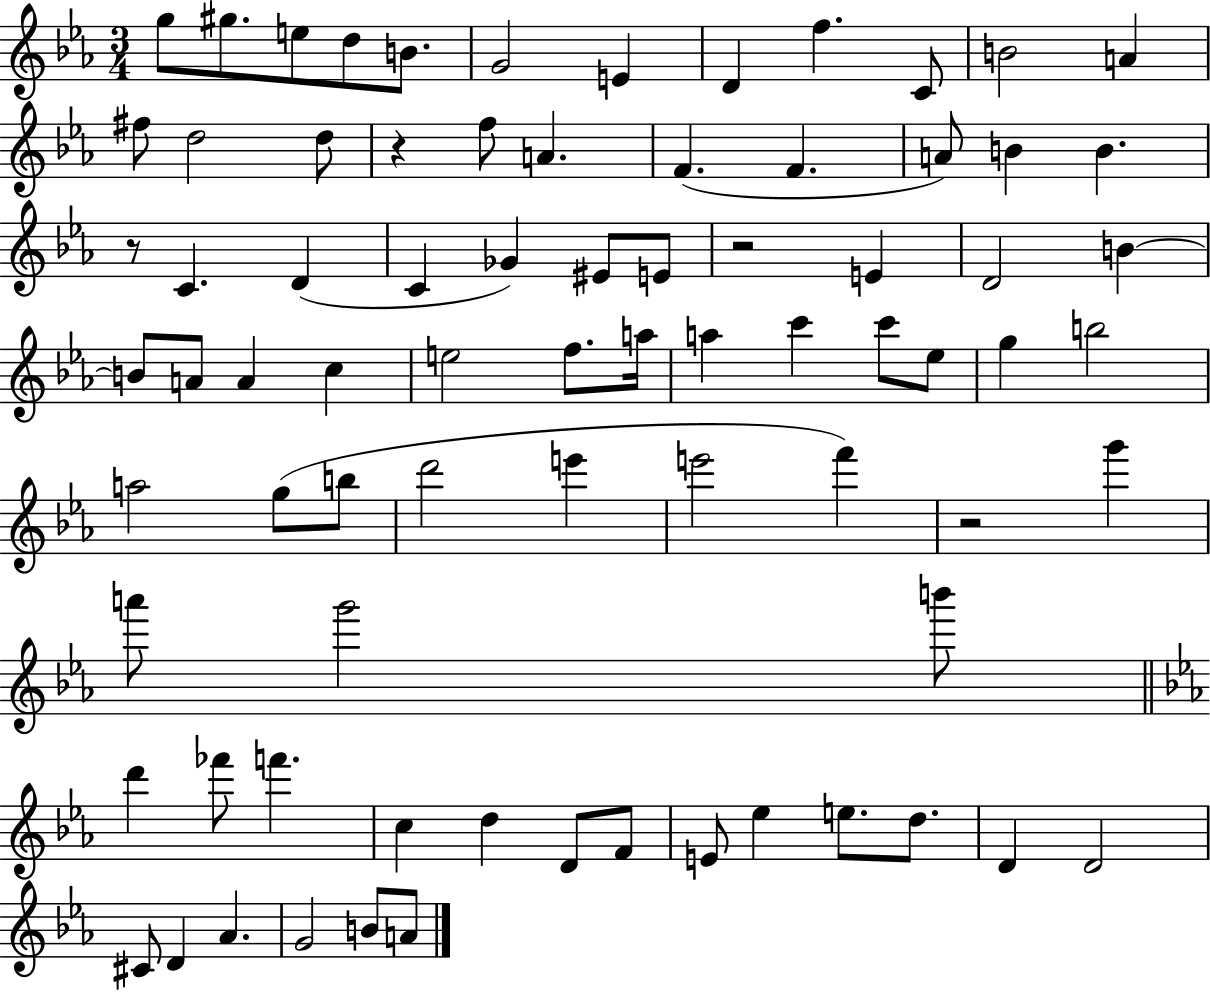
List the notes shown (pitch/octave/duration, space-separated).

G5/e G#5/e. E5/e D5/e B4/e. G4/h E4/q D4/q F5/q. C4/e B4/h A4/q F#5/e D5/h D5/e R/q F5/e A4/q. F4/q. F4/q. A4/e B4/q B4/q. R/e C4/q. D4/q C4/q Gb4/q E#4/e E4/e R/h E4/q D4/h B4/q B4/e A4/e A4/q C5/q E5/h F5/e. A5/s A5/q C6/q C6/e Eb5/e G5/q B5/h A5/h G5/e B5/e D6/h E6/q E6/h F6/q R/h G6/q A6/e G6/h B6/e D6/q Fb6/e F6/q. C5/q D5/q D4/e F4/e E4/e Eb5/q E5/e. D5/e. D4/q D4/h C#4/e D4/q Ab4/q. G4/h B4/e A4/e